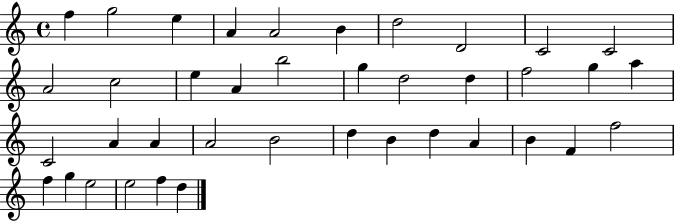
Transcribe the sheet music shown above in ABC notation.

X:1
T:
M:C
L:1/8
K:C
f2 g4 e2 | A2 A4 B2 | d4 D4 | C4 C4 |
A4 c4 | e2 A2 b4 | g2 d4 d2 | f4 g2 a2 |
C4 A2 A2 | A4 B4 | d2 B2 d2 A2 | B2 F2 f4 |
f2 g2 e4 | e4 f2 d2 |]